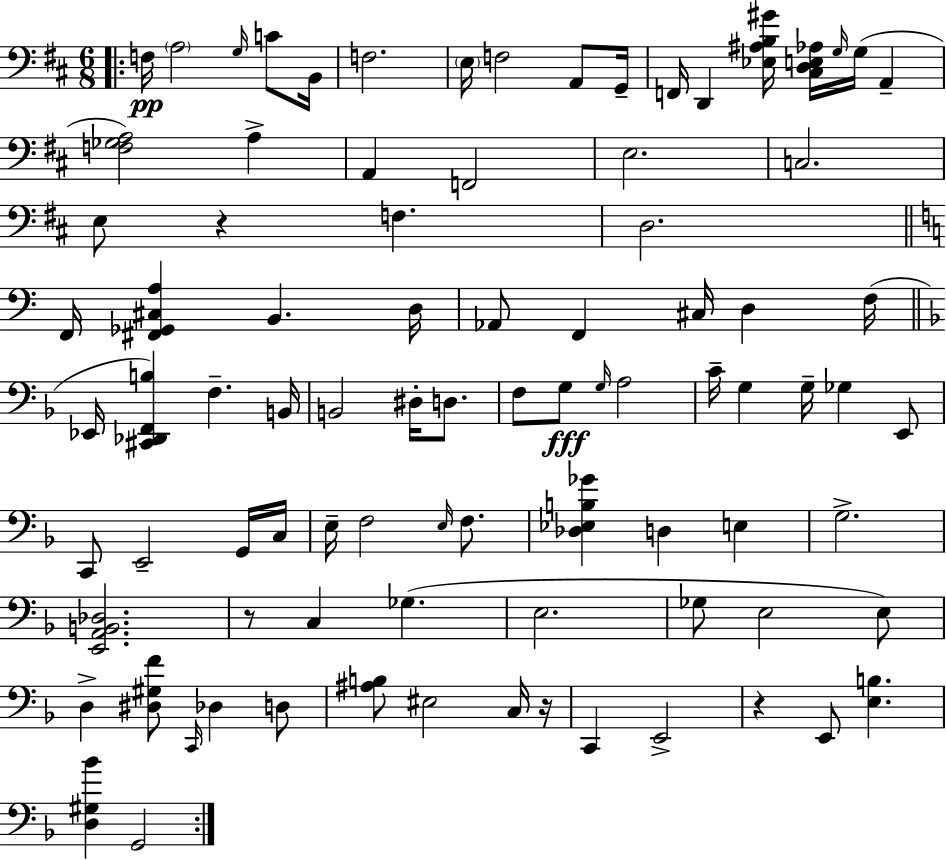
{
  \clef bass
  \numericTimeSignature
  \time 6/8
  \key d \major
  \repeat volta 2 { \bar ".|:" f16\pp \parenthesize a2 \grace { g16 } c'8 b,16 | f2. | \parenthesize e16 f2 a,8 g,16-- | f,16 d,4 <ees ais b gis'>16 <cis d e aes>16 \grace { g16 } g16( a,4-- | \break <f ges a>2) a4-> | a,4 f,2 | e2. | c2. | \break e8 r4 f4. | d2. | \bar "||" \break \key c \major f,16 <fis, ges, cis a>4 b,4. d16 | aes,8 f,4 cis16 d4 f16( | \bar "||" \break \key f \major ees,16 <cis, des, f, b>4) f4.-- b,16 | b,2 dis16-. d8. | f8 g8\fff \grace { g16 } a2 | c'16-- g4 g16-- ges4 e,8 | \break c,8 e,2-- g,16 c16 | e16-- f2 \grace { e16 } f8. | <des ees b ges'>4 d4 e4 | g2.-> | \break <e, a, b, des>2. | r8 c4 ges4.( | e2. | ges8 e2 e8) | \break d4-> <dis gis f'>8 \grace { c,16 } des4 d8 | <ais b>8 eis2 c16 r16 | c,4 e,2-> | r4 e,8 <e b>4. | \break <d gis bes'>4 g,2 | }
}